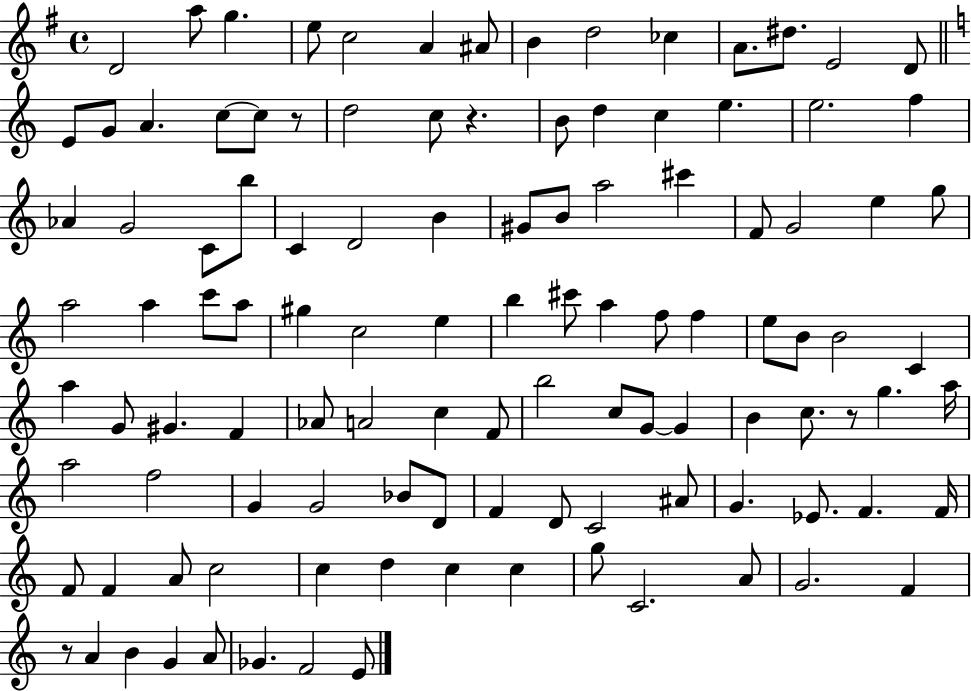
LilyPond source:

{
  \clef treble
  \time 4/4
  \defaultTimeSignature
  \key g \major
  d'2 a''8 g''4. | e''8 c''2 a'4 ais'8 | b'4 d''2 ces''4 | a'8. dis''8. e'2 d'8 | \break \bar "||" \break \key a \minor e'8 g'8 a'4. c''8~ c''8 r8 | d''2 c''8 r4. | b'8 d''4 c''4 e''4. | e''2. f''4 | \break aes'4 g'2 c'8 b''8 | c'4 d'2 b'4 | gis'8 b'8 a''2 cis'''4 | f'8 g'2 e''4 g''8 | \break a''2 a''4 c'''8 a''8 | gis''4 c''2 e''4 | b''4 cis'''8 a''4 f''8 f''4 | e''8 b'8 b'2 c'4 | \break a''4 g'8 gis'4. f'4 | aes'8 a'2 c''4 f'8 | b''2 c''8 g'8~ g'4 | b'4 c''8. r8 g''4. a''16 | \break a''2 f''2 | g'4 g'2 bes'8 d'8 | f'4 d'8 c'2 ais'8 | g'4. ees'8. f'4. f'16 | \break f'8 f'4 a'8 c''2 | c''4 d''4 c''4 c''4 | g''8 c'2. a'8 | g'2. f'4 | \break r8 a'4 b'4 g'4 a'8 | ges'4. f'2 e'8 | \bar "|."
}